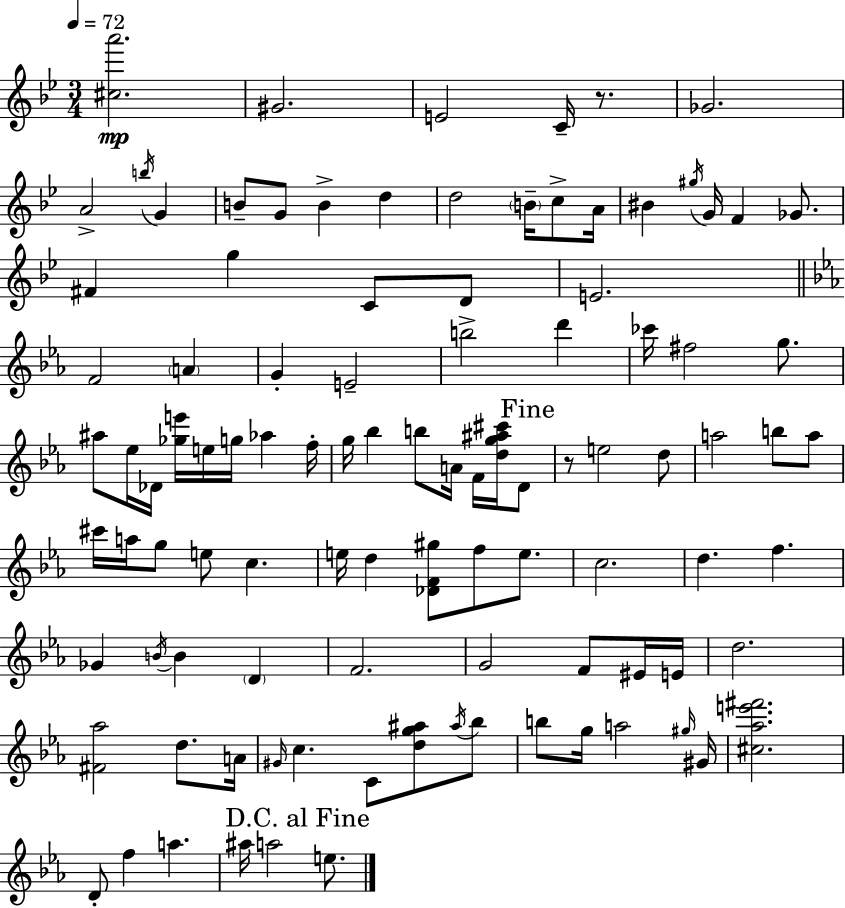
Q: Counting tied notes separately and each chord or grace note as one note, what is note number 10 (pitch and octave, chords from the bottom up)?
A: G4